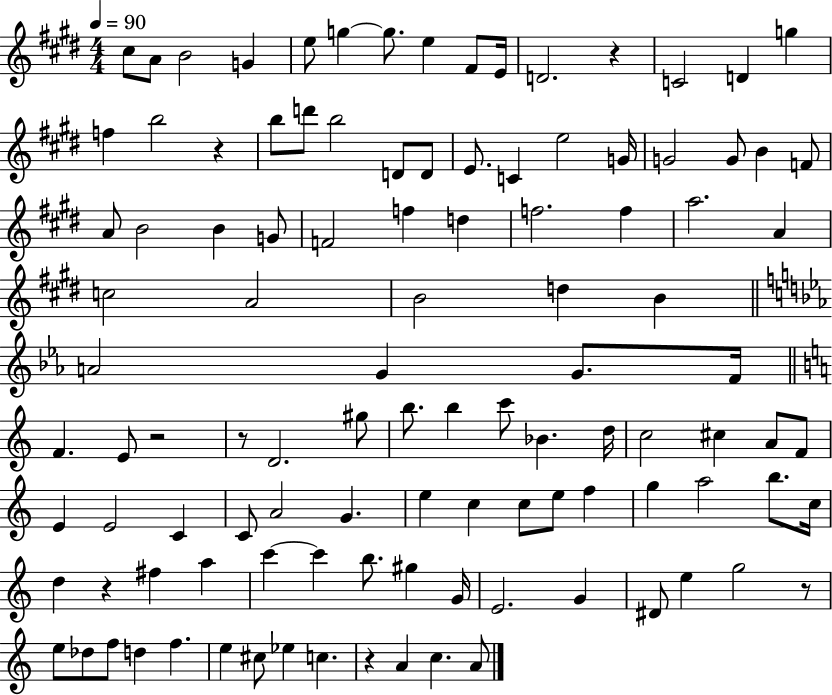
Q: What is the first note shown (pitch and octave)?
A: C#5